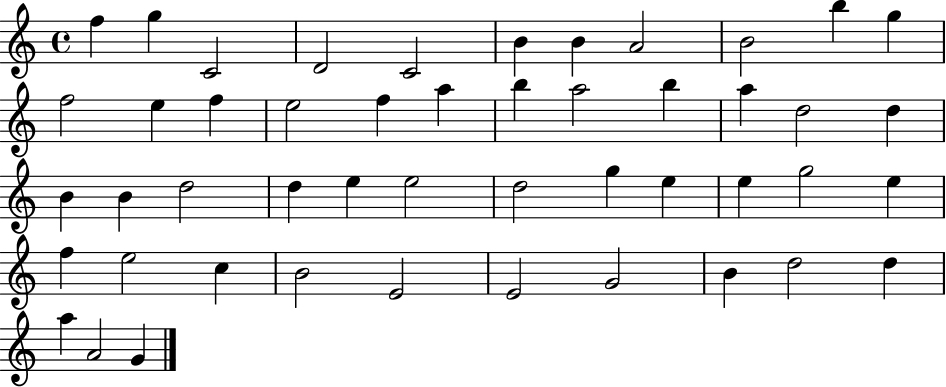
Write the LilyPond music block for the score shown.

{
  \clef treble
  \time 4/4
  \defaultTimeSignature
  \key c \major
  f''4 g''4 c'2 | d'2 c'2 | b'4 b'4 a'2 | b'2 b''4 g''4 | \break f''2 e''4 f''4 | e''2 f''4 a''4 | b''4 a''2 b''4 | a''4 d''2 d''4 | \break b'4 b'4 d''2 | d''4 e''4 e''2 | d''2 g''4 e''4 | e''4 g''2 e''4 | \break f''4 e''2 c''4 | b'2 e'2 | e'2 g'2 | b'4 d''2 d''4 | \break a''4 a'2 g'4 | \bar "|."
}